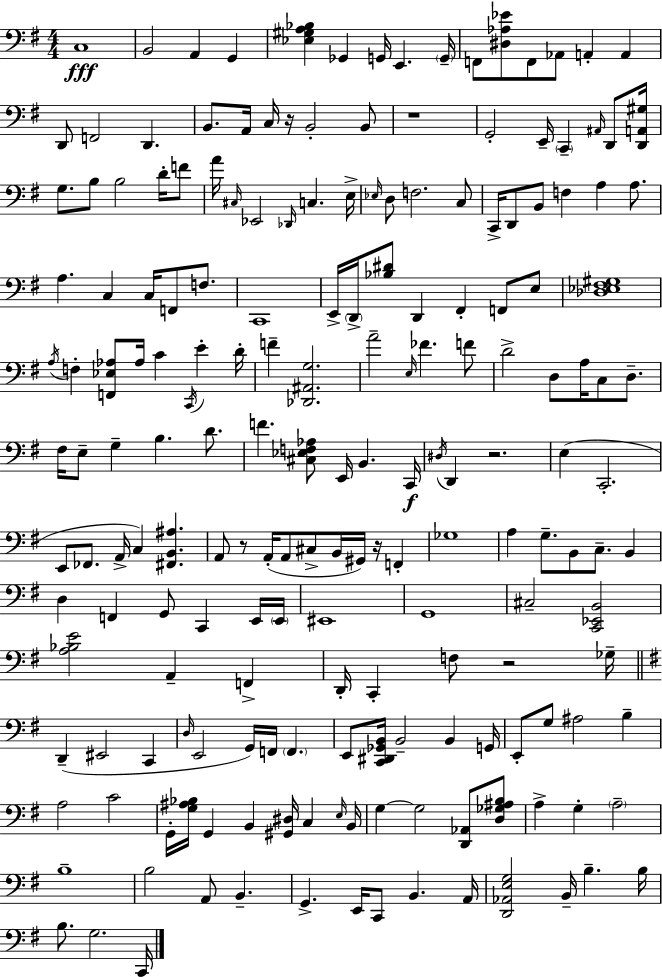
{
  \clef bass
  \numericTimeSignature
  \time 4/4
  \key g \major
  c1\fff | b,2 a,4 g,4 | <ees gis a bes>4 ges,4 g,16 e,4. \parenthesize g,16-- | f,8 <dis aes ees'>8 f,8 aes,8 a,4-. a,4 | \break d,8 f,2 d,4. | b,8. a,16 c16 r16 b,2-. b,8 | r1 | g,2-. e,16-- \parenthesize c,4-- \grace { ais,16 } d,8 <d, a, gis>16 | \break g8. b8 b2 d'16-. f'8 | a'16 \grace { cis16 } ees,2 \grace { des,16 } c4. e16-> | \grace { ees16 } d8 f2. c8 | c,16-> d,8 b,8 f4 a4 a8. | \break a4. c4 c16 f,8 f8. | c,1 | e,16-> \parenthesize d,16-> <bes dis'>8 d,4 fis,4-. f,8 e8 | <des ees fis gis>1 | \break \acciaccatura { a16 } f4-. <f, ees aes>8 aes16 c'4 \acciaccatura { c,16 } e'4-. d'16-. | f'4-- <des, ais, g>2. | a'2-- \grace { e16 } fes'4. f'8 | d'2-> d8 a16 c8 d8.-- | \break fis16 e8-- g4-- b4. d'8. | f'4. <cis ees f aes>8 e,16 b,4. c,16\f | \acciaccatura { dis16 } d,4 r2. | e4( c,2.-. | \break e,8 fes,8. a,16-> c4) <fis, b, ais>4. | a,8 r8 a,16-.( a,8 cis8-> b,16 gis,16) r16 f,4-. | ges1 | a4 g8.-- b,8 c8.-- b,4 | \break d4 f,4 g,8 c,4 e,16 \parenthesize e,16 | eis,1 | g,1 | cis2-- <c, ees, b,>2 | \break <a bes e'>2 a,4-- f,4-> | d,16-. c,4-. f8 r2 ges16-- | \bar "||" \break \key g \major d,4--( eis,2 c,4 | \grace { d16 } e,2 g,16) f,16 \parenthesize f,4. | e,8 <c, dis, ges, b,>16 b,2-- b,4 g,16 | e,8-. g8 ais2 b4-- | \break a2 c'2 | g,16-. <g ais bes>16 g,4 b,4 <gis, dis>16 c4 \grace { e16 } b,16 | g4~ g2 <d, aes,>8 <d ges ais b>8 | a4-> g4-. \parenthesize a2-- | \break b1-- | b2 a,8 b,4.-- | g,4.-> e,16 c,8 b,4. a,16 | <d, aes, e g>2 b,16-- b4.-- b16 | \break b8. g2. c,16 | \bar "|."
}